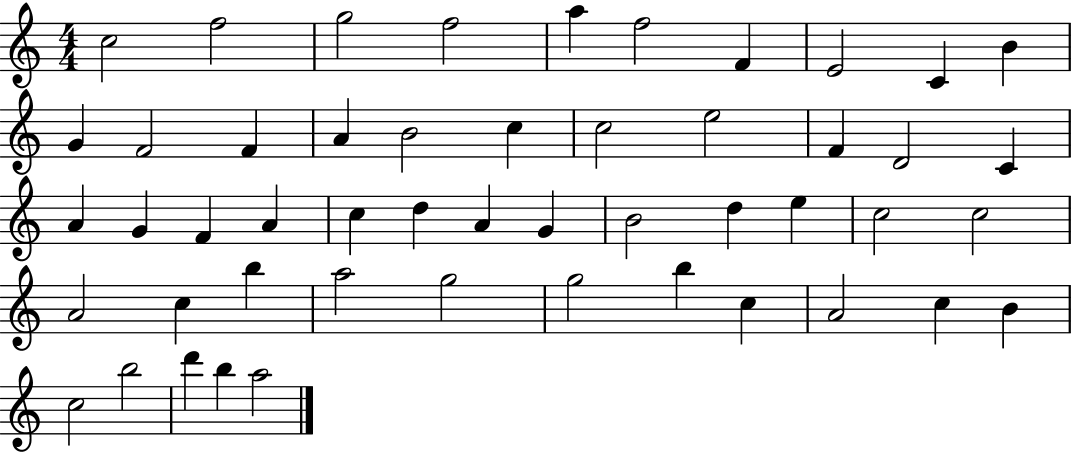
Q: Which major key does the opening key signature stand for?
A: C major